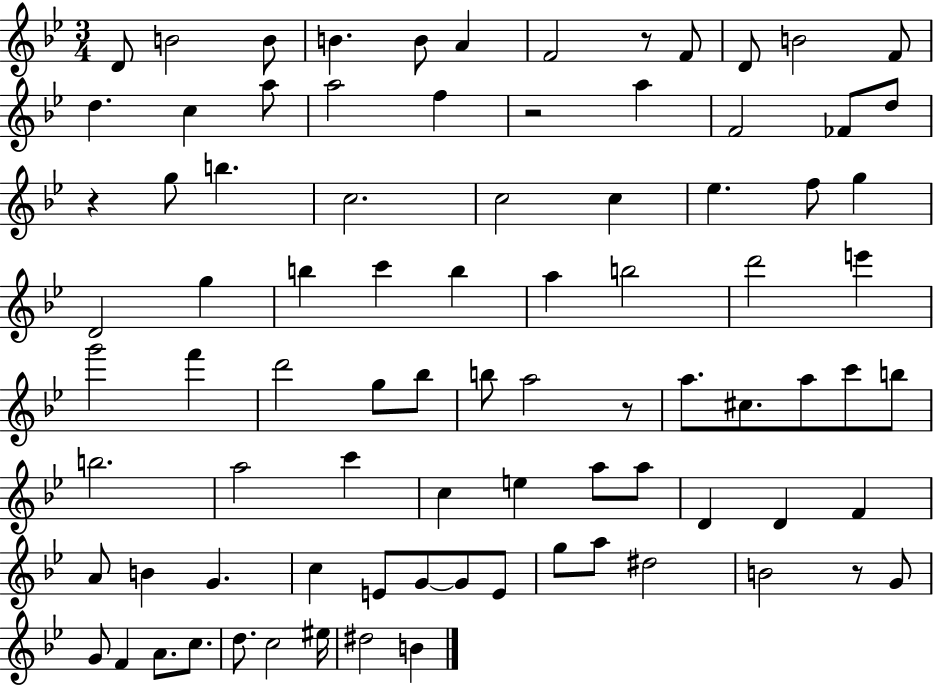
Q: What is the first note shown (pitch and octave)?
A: D4